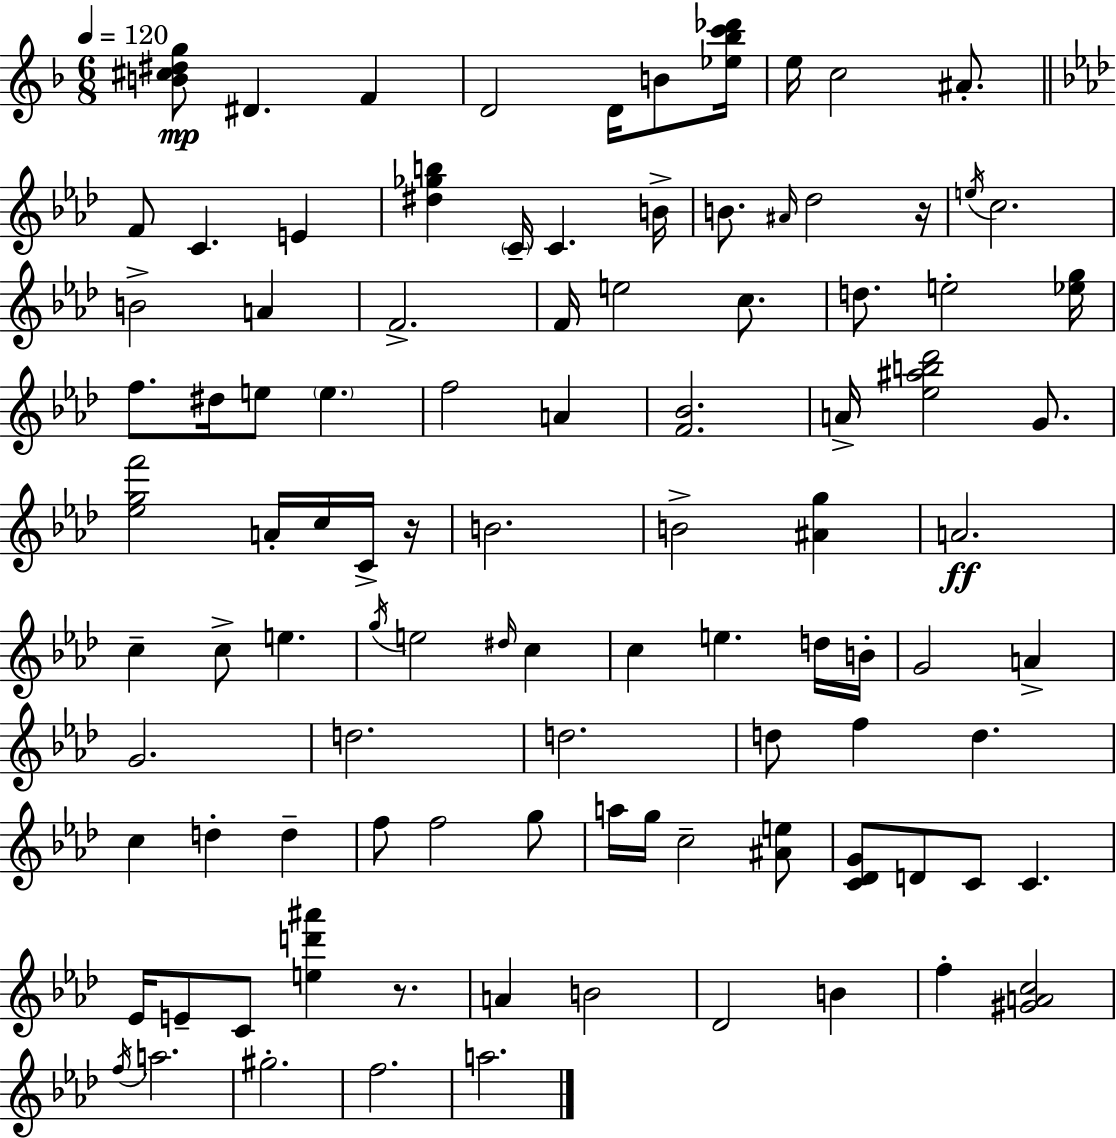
X:1
T:
M:6/8
L:1/8
Q:1/4=120
K:F
!mp![=B^c^dg] ^D3 F2 | D4 D/2 =B [_e_bc'_d']/2 | e/2 c4 .^A3/2 ||
K:Fm
F C3 =E2 | [^d_g=b]2 !tenuto!C/2 C3 !accent!=B/2 | =B3/2 {^A/2} d4 z/2 | {/=e/2} c6 |
!accent!=B4 =A2 | !accent!F6 | F/2 =e4 c3/2 | =d3/2 .=e4 [_eg]/2 |
f3/2 ^d/2 =e =e3 | f4 =A2 | [FB]6 | !accent!=A/2 [e^a=bd']4 G3/2 |
[egf']4 .=A/2 c/2 !accent!C/2 z/2 | =B6 | !accent!=B4 [^Ag]2 | !ff!=A6 |
!tenuto!c2 !accent!c =e3 | {/g/2} =e4 {^d/2} c2 | c2 =e3 =d/2 .=B/2 | G4 !accent!=A2 |
G6 | =d6 | =d6 | =d f2 =d3 |
c2 .=d2 !tenuto!=d2 | f f4 g | =a/2 g/2 !tenuto!c4 [^A=e] | [CDG] =D C C3 |
E/2 !tenuto!=E C [=e=d'^a']2 z3/2 | =A2 =B4 | D4 =B2 | .f2 [^G=Ac]4 |
{/f/2} =a6 | .^g6 | f6 | =a6 |]